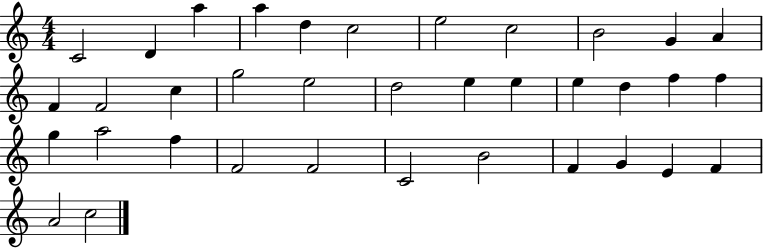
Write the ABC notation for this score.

X:1
T:
M:4/4
L:1/8
K:C
C4 D2 a2 | a2 d2 c4 | e4 c4 | B4 G2 A2 |
F2 F4 c2 | g4 e4 | d4 e2 e2 | e2 d2 f2 f2 |
g2 a4 f2 | F4 F4 | C4 B4 | F2 G2 E2 F2 |
A4 c4 |]